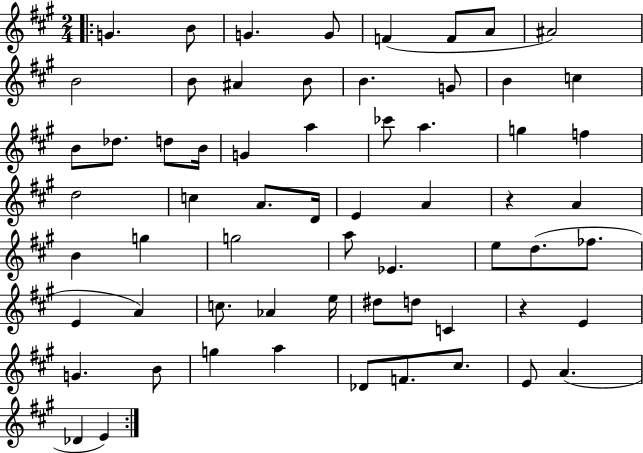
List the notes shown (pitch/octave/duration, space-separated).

G4/q. B4/e G4/q. G4/e F4/q F4/e A4/e A#4/h B4/h B4/e A#4/q B4/e B4/q. G4/e B4/q C5/q B4/e Db5/e. D5/e B4/s G4/q A5/q Cb6/e A5/q. G5/q F5/q D5/h C5/q A4/e. D4/s E4/q A4/q R/q A4/q B4/q G5/q G5/h A5/e Eb4/q. E5/e D5/e. Fb5/e. E4/q A4/q C5/e. Ab4/q E5/s D#5/e D5/e C4/q R/q E4/q G4/q. B4/e G5/q A5/q Db4/e F4/e. C#5/e. E4/e A4/q. Db4/q E4/q